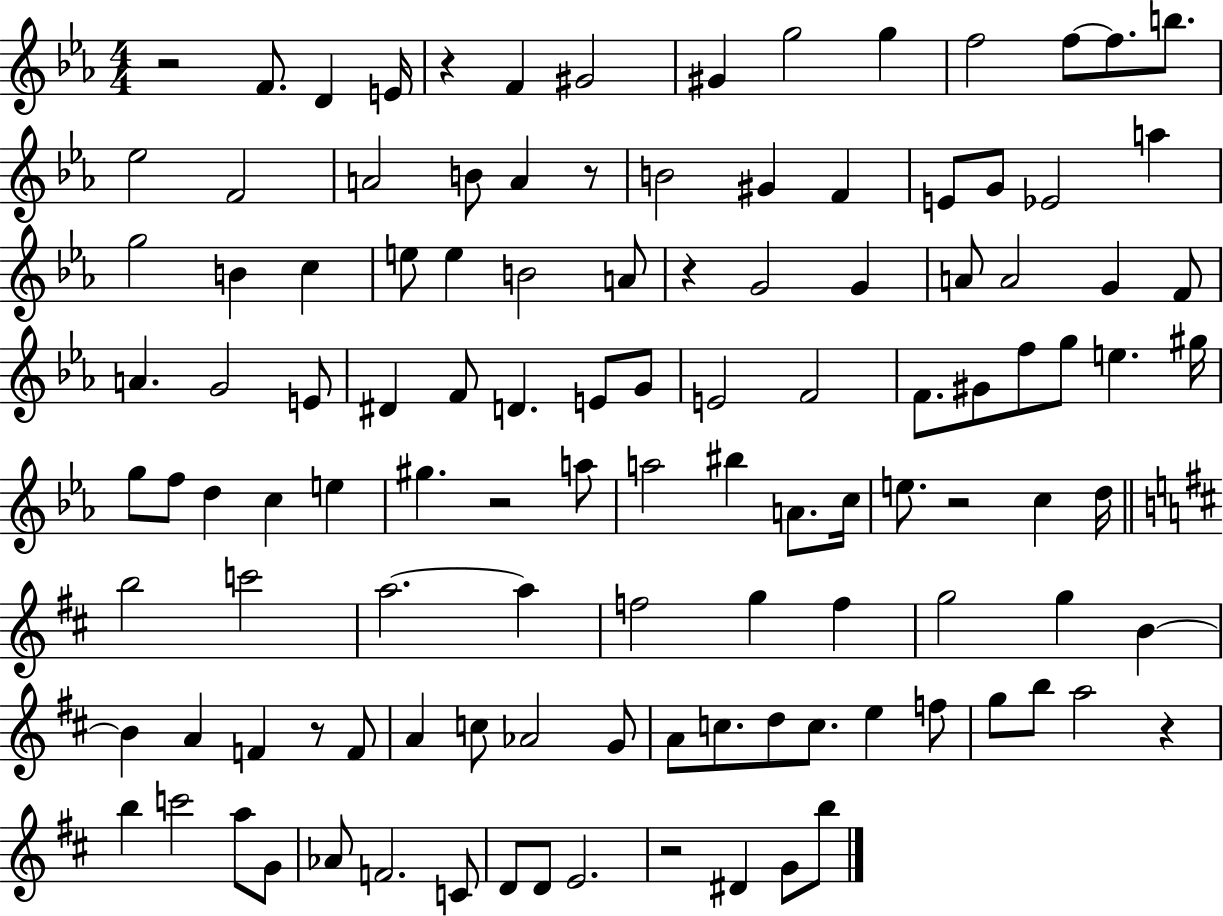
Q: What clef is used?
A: treble